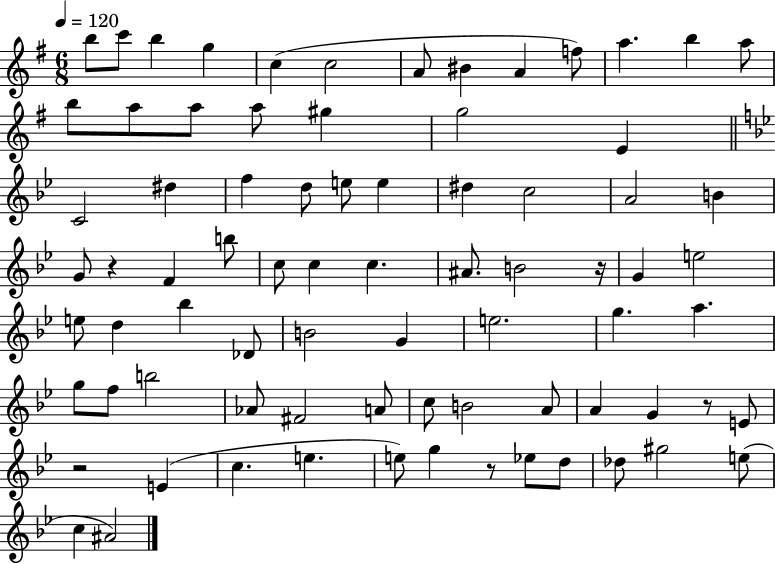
B5/e C6/e B5/q G5/q C5/q C5/h A4/e B#4/q A4/q F5/e A5/q. B5/q A5/e B5/e A5/e A5/e A5/e G#5/q G5/h E4/q C4/h D#5/q F5/q D5/e E5/e E5/q D#5/q C5/h A4/h B4/q G4/e R/q F4/q B5/e C5/e C5/q C5/q. A#4/e. B4/h R/s G4/q E5/h E5/e D5/q Bb5/q Db4/e B4/h G4/q E5/h. G5/q. A5/q. G5/e F5/e B5/h Ab4/e F#4/h A4/e C5/e B4/h A4/e A4/q G4/q R/e E4/e R/h E4/q C5/q. E5/q. E5/e G5/q R/e Eb5/e D5/e Db5/e G#5/h E5/e C5/q A#4/h